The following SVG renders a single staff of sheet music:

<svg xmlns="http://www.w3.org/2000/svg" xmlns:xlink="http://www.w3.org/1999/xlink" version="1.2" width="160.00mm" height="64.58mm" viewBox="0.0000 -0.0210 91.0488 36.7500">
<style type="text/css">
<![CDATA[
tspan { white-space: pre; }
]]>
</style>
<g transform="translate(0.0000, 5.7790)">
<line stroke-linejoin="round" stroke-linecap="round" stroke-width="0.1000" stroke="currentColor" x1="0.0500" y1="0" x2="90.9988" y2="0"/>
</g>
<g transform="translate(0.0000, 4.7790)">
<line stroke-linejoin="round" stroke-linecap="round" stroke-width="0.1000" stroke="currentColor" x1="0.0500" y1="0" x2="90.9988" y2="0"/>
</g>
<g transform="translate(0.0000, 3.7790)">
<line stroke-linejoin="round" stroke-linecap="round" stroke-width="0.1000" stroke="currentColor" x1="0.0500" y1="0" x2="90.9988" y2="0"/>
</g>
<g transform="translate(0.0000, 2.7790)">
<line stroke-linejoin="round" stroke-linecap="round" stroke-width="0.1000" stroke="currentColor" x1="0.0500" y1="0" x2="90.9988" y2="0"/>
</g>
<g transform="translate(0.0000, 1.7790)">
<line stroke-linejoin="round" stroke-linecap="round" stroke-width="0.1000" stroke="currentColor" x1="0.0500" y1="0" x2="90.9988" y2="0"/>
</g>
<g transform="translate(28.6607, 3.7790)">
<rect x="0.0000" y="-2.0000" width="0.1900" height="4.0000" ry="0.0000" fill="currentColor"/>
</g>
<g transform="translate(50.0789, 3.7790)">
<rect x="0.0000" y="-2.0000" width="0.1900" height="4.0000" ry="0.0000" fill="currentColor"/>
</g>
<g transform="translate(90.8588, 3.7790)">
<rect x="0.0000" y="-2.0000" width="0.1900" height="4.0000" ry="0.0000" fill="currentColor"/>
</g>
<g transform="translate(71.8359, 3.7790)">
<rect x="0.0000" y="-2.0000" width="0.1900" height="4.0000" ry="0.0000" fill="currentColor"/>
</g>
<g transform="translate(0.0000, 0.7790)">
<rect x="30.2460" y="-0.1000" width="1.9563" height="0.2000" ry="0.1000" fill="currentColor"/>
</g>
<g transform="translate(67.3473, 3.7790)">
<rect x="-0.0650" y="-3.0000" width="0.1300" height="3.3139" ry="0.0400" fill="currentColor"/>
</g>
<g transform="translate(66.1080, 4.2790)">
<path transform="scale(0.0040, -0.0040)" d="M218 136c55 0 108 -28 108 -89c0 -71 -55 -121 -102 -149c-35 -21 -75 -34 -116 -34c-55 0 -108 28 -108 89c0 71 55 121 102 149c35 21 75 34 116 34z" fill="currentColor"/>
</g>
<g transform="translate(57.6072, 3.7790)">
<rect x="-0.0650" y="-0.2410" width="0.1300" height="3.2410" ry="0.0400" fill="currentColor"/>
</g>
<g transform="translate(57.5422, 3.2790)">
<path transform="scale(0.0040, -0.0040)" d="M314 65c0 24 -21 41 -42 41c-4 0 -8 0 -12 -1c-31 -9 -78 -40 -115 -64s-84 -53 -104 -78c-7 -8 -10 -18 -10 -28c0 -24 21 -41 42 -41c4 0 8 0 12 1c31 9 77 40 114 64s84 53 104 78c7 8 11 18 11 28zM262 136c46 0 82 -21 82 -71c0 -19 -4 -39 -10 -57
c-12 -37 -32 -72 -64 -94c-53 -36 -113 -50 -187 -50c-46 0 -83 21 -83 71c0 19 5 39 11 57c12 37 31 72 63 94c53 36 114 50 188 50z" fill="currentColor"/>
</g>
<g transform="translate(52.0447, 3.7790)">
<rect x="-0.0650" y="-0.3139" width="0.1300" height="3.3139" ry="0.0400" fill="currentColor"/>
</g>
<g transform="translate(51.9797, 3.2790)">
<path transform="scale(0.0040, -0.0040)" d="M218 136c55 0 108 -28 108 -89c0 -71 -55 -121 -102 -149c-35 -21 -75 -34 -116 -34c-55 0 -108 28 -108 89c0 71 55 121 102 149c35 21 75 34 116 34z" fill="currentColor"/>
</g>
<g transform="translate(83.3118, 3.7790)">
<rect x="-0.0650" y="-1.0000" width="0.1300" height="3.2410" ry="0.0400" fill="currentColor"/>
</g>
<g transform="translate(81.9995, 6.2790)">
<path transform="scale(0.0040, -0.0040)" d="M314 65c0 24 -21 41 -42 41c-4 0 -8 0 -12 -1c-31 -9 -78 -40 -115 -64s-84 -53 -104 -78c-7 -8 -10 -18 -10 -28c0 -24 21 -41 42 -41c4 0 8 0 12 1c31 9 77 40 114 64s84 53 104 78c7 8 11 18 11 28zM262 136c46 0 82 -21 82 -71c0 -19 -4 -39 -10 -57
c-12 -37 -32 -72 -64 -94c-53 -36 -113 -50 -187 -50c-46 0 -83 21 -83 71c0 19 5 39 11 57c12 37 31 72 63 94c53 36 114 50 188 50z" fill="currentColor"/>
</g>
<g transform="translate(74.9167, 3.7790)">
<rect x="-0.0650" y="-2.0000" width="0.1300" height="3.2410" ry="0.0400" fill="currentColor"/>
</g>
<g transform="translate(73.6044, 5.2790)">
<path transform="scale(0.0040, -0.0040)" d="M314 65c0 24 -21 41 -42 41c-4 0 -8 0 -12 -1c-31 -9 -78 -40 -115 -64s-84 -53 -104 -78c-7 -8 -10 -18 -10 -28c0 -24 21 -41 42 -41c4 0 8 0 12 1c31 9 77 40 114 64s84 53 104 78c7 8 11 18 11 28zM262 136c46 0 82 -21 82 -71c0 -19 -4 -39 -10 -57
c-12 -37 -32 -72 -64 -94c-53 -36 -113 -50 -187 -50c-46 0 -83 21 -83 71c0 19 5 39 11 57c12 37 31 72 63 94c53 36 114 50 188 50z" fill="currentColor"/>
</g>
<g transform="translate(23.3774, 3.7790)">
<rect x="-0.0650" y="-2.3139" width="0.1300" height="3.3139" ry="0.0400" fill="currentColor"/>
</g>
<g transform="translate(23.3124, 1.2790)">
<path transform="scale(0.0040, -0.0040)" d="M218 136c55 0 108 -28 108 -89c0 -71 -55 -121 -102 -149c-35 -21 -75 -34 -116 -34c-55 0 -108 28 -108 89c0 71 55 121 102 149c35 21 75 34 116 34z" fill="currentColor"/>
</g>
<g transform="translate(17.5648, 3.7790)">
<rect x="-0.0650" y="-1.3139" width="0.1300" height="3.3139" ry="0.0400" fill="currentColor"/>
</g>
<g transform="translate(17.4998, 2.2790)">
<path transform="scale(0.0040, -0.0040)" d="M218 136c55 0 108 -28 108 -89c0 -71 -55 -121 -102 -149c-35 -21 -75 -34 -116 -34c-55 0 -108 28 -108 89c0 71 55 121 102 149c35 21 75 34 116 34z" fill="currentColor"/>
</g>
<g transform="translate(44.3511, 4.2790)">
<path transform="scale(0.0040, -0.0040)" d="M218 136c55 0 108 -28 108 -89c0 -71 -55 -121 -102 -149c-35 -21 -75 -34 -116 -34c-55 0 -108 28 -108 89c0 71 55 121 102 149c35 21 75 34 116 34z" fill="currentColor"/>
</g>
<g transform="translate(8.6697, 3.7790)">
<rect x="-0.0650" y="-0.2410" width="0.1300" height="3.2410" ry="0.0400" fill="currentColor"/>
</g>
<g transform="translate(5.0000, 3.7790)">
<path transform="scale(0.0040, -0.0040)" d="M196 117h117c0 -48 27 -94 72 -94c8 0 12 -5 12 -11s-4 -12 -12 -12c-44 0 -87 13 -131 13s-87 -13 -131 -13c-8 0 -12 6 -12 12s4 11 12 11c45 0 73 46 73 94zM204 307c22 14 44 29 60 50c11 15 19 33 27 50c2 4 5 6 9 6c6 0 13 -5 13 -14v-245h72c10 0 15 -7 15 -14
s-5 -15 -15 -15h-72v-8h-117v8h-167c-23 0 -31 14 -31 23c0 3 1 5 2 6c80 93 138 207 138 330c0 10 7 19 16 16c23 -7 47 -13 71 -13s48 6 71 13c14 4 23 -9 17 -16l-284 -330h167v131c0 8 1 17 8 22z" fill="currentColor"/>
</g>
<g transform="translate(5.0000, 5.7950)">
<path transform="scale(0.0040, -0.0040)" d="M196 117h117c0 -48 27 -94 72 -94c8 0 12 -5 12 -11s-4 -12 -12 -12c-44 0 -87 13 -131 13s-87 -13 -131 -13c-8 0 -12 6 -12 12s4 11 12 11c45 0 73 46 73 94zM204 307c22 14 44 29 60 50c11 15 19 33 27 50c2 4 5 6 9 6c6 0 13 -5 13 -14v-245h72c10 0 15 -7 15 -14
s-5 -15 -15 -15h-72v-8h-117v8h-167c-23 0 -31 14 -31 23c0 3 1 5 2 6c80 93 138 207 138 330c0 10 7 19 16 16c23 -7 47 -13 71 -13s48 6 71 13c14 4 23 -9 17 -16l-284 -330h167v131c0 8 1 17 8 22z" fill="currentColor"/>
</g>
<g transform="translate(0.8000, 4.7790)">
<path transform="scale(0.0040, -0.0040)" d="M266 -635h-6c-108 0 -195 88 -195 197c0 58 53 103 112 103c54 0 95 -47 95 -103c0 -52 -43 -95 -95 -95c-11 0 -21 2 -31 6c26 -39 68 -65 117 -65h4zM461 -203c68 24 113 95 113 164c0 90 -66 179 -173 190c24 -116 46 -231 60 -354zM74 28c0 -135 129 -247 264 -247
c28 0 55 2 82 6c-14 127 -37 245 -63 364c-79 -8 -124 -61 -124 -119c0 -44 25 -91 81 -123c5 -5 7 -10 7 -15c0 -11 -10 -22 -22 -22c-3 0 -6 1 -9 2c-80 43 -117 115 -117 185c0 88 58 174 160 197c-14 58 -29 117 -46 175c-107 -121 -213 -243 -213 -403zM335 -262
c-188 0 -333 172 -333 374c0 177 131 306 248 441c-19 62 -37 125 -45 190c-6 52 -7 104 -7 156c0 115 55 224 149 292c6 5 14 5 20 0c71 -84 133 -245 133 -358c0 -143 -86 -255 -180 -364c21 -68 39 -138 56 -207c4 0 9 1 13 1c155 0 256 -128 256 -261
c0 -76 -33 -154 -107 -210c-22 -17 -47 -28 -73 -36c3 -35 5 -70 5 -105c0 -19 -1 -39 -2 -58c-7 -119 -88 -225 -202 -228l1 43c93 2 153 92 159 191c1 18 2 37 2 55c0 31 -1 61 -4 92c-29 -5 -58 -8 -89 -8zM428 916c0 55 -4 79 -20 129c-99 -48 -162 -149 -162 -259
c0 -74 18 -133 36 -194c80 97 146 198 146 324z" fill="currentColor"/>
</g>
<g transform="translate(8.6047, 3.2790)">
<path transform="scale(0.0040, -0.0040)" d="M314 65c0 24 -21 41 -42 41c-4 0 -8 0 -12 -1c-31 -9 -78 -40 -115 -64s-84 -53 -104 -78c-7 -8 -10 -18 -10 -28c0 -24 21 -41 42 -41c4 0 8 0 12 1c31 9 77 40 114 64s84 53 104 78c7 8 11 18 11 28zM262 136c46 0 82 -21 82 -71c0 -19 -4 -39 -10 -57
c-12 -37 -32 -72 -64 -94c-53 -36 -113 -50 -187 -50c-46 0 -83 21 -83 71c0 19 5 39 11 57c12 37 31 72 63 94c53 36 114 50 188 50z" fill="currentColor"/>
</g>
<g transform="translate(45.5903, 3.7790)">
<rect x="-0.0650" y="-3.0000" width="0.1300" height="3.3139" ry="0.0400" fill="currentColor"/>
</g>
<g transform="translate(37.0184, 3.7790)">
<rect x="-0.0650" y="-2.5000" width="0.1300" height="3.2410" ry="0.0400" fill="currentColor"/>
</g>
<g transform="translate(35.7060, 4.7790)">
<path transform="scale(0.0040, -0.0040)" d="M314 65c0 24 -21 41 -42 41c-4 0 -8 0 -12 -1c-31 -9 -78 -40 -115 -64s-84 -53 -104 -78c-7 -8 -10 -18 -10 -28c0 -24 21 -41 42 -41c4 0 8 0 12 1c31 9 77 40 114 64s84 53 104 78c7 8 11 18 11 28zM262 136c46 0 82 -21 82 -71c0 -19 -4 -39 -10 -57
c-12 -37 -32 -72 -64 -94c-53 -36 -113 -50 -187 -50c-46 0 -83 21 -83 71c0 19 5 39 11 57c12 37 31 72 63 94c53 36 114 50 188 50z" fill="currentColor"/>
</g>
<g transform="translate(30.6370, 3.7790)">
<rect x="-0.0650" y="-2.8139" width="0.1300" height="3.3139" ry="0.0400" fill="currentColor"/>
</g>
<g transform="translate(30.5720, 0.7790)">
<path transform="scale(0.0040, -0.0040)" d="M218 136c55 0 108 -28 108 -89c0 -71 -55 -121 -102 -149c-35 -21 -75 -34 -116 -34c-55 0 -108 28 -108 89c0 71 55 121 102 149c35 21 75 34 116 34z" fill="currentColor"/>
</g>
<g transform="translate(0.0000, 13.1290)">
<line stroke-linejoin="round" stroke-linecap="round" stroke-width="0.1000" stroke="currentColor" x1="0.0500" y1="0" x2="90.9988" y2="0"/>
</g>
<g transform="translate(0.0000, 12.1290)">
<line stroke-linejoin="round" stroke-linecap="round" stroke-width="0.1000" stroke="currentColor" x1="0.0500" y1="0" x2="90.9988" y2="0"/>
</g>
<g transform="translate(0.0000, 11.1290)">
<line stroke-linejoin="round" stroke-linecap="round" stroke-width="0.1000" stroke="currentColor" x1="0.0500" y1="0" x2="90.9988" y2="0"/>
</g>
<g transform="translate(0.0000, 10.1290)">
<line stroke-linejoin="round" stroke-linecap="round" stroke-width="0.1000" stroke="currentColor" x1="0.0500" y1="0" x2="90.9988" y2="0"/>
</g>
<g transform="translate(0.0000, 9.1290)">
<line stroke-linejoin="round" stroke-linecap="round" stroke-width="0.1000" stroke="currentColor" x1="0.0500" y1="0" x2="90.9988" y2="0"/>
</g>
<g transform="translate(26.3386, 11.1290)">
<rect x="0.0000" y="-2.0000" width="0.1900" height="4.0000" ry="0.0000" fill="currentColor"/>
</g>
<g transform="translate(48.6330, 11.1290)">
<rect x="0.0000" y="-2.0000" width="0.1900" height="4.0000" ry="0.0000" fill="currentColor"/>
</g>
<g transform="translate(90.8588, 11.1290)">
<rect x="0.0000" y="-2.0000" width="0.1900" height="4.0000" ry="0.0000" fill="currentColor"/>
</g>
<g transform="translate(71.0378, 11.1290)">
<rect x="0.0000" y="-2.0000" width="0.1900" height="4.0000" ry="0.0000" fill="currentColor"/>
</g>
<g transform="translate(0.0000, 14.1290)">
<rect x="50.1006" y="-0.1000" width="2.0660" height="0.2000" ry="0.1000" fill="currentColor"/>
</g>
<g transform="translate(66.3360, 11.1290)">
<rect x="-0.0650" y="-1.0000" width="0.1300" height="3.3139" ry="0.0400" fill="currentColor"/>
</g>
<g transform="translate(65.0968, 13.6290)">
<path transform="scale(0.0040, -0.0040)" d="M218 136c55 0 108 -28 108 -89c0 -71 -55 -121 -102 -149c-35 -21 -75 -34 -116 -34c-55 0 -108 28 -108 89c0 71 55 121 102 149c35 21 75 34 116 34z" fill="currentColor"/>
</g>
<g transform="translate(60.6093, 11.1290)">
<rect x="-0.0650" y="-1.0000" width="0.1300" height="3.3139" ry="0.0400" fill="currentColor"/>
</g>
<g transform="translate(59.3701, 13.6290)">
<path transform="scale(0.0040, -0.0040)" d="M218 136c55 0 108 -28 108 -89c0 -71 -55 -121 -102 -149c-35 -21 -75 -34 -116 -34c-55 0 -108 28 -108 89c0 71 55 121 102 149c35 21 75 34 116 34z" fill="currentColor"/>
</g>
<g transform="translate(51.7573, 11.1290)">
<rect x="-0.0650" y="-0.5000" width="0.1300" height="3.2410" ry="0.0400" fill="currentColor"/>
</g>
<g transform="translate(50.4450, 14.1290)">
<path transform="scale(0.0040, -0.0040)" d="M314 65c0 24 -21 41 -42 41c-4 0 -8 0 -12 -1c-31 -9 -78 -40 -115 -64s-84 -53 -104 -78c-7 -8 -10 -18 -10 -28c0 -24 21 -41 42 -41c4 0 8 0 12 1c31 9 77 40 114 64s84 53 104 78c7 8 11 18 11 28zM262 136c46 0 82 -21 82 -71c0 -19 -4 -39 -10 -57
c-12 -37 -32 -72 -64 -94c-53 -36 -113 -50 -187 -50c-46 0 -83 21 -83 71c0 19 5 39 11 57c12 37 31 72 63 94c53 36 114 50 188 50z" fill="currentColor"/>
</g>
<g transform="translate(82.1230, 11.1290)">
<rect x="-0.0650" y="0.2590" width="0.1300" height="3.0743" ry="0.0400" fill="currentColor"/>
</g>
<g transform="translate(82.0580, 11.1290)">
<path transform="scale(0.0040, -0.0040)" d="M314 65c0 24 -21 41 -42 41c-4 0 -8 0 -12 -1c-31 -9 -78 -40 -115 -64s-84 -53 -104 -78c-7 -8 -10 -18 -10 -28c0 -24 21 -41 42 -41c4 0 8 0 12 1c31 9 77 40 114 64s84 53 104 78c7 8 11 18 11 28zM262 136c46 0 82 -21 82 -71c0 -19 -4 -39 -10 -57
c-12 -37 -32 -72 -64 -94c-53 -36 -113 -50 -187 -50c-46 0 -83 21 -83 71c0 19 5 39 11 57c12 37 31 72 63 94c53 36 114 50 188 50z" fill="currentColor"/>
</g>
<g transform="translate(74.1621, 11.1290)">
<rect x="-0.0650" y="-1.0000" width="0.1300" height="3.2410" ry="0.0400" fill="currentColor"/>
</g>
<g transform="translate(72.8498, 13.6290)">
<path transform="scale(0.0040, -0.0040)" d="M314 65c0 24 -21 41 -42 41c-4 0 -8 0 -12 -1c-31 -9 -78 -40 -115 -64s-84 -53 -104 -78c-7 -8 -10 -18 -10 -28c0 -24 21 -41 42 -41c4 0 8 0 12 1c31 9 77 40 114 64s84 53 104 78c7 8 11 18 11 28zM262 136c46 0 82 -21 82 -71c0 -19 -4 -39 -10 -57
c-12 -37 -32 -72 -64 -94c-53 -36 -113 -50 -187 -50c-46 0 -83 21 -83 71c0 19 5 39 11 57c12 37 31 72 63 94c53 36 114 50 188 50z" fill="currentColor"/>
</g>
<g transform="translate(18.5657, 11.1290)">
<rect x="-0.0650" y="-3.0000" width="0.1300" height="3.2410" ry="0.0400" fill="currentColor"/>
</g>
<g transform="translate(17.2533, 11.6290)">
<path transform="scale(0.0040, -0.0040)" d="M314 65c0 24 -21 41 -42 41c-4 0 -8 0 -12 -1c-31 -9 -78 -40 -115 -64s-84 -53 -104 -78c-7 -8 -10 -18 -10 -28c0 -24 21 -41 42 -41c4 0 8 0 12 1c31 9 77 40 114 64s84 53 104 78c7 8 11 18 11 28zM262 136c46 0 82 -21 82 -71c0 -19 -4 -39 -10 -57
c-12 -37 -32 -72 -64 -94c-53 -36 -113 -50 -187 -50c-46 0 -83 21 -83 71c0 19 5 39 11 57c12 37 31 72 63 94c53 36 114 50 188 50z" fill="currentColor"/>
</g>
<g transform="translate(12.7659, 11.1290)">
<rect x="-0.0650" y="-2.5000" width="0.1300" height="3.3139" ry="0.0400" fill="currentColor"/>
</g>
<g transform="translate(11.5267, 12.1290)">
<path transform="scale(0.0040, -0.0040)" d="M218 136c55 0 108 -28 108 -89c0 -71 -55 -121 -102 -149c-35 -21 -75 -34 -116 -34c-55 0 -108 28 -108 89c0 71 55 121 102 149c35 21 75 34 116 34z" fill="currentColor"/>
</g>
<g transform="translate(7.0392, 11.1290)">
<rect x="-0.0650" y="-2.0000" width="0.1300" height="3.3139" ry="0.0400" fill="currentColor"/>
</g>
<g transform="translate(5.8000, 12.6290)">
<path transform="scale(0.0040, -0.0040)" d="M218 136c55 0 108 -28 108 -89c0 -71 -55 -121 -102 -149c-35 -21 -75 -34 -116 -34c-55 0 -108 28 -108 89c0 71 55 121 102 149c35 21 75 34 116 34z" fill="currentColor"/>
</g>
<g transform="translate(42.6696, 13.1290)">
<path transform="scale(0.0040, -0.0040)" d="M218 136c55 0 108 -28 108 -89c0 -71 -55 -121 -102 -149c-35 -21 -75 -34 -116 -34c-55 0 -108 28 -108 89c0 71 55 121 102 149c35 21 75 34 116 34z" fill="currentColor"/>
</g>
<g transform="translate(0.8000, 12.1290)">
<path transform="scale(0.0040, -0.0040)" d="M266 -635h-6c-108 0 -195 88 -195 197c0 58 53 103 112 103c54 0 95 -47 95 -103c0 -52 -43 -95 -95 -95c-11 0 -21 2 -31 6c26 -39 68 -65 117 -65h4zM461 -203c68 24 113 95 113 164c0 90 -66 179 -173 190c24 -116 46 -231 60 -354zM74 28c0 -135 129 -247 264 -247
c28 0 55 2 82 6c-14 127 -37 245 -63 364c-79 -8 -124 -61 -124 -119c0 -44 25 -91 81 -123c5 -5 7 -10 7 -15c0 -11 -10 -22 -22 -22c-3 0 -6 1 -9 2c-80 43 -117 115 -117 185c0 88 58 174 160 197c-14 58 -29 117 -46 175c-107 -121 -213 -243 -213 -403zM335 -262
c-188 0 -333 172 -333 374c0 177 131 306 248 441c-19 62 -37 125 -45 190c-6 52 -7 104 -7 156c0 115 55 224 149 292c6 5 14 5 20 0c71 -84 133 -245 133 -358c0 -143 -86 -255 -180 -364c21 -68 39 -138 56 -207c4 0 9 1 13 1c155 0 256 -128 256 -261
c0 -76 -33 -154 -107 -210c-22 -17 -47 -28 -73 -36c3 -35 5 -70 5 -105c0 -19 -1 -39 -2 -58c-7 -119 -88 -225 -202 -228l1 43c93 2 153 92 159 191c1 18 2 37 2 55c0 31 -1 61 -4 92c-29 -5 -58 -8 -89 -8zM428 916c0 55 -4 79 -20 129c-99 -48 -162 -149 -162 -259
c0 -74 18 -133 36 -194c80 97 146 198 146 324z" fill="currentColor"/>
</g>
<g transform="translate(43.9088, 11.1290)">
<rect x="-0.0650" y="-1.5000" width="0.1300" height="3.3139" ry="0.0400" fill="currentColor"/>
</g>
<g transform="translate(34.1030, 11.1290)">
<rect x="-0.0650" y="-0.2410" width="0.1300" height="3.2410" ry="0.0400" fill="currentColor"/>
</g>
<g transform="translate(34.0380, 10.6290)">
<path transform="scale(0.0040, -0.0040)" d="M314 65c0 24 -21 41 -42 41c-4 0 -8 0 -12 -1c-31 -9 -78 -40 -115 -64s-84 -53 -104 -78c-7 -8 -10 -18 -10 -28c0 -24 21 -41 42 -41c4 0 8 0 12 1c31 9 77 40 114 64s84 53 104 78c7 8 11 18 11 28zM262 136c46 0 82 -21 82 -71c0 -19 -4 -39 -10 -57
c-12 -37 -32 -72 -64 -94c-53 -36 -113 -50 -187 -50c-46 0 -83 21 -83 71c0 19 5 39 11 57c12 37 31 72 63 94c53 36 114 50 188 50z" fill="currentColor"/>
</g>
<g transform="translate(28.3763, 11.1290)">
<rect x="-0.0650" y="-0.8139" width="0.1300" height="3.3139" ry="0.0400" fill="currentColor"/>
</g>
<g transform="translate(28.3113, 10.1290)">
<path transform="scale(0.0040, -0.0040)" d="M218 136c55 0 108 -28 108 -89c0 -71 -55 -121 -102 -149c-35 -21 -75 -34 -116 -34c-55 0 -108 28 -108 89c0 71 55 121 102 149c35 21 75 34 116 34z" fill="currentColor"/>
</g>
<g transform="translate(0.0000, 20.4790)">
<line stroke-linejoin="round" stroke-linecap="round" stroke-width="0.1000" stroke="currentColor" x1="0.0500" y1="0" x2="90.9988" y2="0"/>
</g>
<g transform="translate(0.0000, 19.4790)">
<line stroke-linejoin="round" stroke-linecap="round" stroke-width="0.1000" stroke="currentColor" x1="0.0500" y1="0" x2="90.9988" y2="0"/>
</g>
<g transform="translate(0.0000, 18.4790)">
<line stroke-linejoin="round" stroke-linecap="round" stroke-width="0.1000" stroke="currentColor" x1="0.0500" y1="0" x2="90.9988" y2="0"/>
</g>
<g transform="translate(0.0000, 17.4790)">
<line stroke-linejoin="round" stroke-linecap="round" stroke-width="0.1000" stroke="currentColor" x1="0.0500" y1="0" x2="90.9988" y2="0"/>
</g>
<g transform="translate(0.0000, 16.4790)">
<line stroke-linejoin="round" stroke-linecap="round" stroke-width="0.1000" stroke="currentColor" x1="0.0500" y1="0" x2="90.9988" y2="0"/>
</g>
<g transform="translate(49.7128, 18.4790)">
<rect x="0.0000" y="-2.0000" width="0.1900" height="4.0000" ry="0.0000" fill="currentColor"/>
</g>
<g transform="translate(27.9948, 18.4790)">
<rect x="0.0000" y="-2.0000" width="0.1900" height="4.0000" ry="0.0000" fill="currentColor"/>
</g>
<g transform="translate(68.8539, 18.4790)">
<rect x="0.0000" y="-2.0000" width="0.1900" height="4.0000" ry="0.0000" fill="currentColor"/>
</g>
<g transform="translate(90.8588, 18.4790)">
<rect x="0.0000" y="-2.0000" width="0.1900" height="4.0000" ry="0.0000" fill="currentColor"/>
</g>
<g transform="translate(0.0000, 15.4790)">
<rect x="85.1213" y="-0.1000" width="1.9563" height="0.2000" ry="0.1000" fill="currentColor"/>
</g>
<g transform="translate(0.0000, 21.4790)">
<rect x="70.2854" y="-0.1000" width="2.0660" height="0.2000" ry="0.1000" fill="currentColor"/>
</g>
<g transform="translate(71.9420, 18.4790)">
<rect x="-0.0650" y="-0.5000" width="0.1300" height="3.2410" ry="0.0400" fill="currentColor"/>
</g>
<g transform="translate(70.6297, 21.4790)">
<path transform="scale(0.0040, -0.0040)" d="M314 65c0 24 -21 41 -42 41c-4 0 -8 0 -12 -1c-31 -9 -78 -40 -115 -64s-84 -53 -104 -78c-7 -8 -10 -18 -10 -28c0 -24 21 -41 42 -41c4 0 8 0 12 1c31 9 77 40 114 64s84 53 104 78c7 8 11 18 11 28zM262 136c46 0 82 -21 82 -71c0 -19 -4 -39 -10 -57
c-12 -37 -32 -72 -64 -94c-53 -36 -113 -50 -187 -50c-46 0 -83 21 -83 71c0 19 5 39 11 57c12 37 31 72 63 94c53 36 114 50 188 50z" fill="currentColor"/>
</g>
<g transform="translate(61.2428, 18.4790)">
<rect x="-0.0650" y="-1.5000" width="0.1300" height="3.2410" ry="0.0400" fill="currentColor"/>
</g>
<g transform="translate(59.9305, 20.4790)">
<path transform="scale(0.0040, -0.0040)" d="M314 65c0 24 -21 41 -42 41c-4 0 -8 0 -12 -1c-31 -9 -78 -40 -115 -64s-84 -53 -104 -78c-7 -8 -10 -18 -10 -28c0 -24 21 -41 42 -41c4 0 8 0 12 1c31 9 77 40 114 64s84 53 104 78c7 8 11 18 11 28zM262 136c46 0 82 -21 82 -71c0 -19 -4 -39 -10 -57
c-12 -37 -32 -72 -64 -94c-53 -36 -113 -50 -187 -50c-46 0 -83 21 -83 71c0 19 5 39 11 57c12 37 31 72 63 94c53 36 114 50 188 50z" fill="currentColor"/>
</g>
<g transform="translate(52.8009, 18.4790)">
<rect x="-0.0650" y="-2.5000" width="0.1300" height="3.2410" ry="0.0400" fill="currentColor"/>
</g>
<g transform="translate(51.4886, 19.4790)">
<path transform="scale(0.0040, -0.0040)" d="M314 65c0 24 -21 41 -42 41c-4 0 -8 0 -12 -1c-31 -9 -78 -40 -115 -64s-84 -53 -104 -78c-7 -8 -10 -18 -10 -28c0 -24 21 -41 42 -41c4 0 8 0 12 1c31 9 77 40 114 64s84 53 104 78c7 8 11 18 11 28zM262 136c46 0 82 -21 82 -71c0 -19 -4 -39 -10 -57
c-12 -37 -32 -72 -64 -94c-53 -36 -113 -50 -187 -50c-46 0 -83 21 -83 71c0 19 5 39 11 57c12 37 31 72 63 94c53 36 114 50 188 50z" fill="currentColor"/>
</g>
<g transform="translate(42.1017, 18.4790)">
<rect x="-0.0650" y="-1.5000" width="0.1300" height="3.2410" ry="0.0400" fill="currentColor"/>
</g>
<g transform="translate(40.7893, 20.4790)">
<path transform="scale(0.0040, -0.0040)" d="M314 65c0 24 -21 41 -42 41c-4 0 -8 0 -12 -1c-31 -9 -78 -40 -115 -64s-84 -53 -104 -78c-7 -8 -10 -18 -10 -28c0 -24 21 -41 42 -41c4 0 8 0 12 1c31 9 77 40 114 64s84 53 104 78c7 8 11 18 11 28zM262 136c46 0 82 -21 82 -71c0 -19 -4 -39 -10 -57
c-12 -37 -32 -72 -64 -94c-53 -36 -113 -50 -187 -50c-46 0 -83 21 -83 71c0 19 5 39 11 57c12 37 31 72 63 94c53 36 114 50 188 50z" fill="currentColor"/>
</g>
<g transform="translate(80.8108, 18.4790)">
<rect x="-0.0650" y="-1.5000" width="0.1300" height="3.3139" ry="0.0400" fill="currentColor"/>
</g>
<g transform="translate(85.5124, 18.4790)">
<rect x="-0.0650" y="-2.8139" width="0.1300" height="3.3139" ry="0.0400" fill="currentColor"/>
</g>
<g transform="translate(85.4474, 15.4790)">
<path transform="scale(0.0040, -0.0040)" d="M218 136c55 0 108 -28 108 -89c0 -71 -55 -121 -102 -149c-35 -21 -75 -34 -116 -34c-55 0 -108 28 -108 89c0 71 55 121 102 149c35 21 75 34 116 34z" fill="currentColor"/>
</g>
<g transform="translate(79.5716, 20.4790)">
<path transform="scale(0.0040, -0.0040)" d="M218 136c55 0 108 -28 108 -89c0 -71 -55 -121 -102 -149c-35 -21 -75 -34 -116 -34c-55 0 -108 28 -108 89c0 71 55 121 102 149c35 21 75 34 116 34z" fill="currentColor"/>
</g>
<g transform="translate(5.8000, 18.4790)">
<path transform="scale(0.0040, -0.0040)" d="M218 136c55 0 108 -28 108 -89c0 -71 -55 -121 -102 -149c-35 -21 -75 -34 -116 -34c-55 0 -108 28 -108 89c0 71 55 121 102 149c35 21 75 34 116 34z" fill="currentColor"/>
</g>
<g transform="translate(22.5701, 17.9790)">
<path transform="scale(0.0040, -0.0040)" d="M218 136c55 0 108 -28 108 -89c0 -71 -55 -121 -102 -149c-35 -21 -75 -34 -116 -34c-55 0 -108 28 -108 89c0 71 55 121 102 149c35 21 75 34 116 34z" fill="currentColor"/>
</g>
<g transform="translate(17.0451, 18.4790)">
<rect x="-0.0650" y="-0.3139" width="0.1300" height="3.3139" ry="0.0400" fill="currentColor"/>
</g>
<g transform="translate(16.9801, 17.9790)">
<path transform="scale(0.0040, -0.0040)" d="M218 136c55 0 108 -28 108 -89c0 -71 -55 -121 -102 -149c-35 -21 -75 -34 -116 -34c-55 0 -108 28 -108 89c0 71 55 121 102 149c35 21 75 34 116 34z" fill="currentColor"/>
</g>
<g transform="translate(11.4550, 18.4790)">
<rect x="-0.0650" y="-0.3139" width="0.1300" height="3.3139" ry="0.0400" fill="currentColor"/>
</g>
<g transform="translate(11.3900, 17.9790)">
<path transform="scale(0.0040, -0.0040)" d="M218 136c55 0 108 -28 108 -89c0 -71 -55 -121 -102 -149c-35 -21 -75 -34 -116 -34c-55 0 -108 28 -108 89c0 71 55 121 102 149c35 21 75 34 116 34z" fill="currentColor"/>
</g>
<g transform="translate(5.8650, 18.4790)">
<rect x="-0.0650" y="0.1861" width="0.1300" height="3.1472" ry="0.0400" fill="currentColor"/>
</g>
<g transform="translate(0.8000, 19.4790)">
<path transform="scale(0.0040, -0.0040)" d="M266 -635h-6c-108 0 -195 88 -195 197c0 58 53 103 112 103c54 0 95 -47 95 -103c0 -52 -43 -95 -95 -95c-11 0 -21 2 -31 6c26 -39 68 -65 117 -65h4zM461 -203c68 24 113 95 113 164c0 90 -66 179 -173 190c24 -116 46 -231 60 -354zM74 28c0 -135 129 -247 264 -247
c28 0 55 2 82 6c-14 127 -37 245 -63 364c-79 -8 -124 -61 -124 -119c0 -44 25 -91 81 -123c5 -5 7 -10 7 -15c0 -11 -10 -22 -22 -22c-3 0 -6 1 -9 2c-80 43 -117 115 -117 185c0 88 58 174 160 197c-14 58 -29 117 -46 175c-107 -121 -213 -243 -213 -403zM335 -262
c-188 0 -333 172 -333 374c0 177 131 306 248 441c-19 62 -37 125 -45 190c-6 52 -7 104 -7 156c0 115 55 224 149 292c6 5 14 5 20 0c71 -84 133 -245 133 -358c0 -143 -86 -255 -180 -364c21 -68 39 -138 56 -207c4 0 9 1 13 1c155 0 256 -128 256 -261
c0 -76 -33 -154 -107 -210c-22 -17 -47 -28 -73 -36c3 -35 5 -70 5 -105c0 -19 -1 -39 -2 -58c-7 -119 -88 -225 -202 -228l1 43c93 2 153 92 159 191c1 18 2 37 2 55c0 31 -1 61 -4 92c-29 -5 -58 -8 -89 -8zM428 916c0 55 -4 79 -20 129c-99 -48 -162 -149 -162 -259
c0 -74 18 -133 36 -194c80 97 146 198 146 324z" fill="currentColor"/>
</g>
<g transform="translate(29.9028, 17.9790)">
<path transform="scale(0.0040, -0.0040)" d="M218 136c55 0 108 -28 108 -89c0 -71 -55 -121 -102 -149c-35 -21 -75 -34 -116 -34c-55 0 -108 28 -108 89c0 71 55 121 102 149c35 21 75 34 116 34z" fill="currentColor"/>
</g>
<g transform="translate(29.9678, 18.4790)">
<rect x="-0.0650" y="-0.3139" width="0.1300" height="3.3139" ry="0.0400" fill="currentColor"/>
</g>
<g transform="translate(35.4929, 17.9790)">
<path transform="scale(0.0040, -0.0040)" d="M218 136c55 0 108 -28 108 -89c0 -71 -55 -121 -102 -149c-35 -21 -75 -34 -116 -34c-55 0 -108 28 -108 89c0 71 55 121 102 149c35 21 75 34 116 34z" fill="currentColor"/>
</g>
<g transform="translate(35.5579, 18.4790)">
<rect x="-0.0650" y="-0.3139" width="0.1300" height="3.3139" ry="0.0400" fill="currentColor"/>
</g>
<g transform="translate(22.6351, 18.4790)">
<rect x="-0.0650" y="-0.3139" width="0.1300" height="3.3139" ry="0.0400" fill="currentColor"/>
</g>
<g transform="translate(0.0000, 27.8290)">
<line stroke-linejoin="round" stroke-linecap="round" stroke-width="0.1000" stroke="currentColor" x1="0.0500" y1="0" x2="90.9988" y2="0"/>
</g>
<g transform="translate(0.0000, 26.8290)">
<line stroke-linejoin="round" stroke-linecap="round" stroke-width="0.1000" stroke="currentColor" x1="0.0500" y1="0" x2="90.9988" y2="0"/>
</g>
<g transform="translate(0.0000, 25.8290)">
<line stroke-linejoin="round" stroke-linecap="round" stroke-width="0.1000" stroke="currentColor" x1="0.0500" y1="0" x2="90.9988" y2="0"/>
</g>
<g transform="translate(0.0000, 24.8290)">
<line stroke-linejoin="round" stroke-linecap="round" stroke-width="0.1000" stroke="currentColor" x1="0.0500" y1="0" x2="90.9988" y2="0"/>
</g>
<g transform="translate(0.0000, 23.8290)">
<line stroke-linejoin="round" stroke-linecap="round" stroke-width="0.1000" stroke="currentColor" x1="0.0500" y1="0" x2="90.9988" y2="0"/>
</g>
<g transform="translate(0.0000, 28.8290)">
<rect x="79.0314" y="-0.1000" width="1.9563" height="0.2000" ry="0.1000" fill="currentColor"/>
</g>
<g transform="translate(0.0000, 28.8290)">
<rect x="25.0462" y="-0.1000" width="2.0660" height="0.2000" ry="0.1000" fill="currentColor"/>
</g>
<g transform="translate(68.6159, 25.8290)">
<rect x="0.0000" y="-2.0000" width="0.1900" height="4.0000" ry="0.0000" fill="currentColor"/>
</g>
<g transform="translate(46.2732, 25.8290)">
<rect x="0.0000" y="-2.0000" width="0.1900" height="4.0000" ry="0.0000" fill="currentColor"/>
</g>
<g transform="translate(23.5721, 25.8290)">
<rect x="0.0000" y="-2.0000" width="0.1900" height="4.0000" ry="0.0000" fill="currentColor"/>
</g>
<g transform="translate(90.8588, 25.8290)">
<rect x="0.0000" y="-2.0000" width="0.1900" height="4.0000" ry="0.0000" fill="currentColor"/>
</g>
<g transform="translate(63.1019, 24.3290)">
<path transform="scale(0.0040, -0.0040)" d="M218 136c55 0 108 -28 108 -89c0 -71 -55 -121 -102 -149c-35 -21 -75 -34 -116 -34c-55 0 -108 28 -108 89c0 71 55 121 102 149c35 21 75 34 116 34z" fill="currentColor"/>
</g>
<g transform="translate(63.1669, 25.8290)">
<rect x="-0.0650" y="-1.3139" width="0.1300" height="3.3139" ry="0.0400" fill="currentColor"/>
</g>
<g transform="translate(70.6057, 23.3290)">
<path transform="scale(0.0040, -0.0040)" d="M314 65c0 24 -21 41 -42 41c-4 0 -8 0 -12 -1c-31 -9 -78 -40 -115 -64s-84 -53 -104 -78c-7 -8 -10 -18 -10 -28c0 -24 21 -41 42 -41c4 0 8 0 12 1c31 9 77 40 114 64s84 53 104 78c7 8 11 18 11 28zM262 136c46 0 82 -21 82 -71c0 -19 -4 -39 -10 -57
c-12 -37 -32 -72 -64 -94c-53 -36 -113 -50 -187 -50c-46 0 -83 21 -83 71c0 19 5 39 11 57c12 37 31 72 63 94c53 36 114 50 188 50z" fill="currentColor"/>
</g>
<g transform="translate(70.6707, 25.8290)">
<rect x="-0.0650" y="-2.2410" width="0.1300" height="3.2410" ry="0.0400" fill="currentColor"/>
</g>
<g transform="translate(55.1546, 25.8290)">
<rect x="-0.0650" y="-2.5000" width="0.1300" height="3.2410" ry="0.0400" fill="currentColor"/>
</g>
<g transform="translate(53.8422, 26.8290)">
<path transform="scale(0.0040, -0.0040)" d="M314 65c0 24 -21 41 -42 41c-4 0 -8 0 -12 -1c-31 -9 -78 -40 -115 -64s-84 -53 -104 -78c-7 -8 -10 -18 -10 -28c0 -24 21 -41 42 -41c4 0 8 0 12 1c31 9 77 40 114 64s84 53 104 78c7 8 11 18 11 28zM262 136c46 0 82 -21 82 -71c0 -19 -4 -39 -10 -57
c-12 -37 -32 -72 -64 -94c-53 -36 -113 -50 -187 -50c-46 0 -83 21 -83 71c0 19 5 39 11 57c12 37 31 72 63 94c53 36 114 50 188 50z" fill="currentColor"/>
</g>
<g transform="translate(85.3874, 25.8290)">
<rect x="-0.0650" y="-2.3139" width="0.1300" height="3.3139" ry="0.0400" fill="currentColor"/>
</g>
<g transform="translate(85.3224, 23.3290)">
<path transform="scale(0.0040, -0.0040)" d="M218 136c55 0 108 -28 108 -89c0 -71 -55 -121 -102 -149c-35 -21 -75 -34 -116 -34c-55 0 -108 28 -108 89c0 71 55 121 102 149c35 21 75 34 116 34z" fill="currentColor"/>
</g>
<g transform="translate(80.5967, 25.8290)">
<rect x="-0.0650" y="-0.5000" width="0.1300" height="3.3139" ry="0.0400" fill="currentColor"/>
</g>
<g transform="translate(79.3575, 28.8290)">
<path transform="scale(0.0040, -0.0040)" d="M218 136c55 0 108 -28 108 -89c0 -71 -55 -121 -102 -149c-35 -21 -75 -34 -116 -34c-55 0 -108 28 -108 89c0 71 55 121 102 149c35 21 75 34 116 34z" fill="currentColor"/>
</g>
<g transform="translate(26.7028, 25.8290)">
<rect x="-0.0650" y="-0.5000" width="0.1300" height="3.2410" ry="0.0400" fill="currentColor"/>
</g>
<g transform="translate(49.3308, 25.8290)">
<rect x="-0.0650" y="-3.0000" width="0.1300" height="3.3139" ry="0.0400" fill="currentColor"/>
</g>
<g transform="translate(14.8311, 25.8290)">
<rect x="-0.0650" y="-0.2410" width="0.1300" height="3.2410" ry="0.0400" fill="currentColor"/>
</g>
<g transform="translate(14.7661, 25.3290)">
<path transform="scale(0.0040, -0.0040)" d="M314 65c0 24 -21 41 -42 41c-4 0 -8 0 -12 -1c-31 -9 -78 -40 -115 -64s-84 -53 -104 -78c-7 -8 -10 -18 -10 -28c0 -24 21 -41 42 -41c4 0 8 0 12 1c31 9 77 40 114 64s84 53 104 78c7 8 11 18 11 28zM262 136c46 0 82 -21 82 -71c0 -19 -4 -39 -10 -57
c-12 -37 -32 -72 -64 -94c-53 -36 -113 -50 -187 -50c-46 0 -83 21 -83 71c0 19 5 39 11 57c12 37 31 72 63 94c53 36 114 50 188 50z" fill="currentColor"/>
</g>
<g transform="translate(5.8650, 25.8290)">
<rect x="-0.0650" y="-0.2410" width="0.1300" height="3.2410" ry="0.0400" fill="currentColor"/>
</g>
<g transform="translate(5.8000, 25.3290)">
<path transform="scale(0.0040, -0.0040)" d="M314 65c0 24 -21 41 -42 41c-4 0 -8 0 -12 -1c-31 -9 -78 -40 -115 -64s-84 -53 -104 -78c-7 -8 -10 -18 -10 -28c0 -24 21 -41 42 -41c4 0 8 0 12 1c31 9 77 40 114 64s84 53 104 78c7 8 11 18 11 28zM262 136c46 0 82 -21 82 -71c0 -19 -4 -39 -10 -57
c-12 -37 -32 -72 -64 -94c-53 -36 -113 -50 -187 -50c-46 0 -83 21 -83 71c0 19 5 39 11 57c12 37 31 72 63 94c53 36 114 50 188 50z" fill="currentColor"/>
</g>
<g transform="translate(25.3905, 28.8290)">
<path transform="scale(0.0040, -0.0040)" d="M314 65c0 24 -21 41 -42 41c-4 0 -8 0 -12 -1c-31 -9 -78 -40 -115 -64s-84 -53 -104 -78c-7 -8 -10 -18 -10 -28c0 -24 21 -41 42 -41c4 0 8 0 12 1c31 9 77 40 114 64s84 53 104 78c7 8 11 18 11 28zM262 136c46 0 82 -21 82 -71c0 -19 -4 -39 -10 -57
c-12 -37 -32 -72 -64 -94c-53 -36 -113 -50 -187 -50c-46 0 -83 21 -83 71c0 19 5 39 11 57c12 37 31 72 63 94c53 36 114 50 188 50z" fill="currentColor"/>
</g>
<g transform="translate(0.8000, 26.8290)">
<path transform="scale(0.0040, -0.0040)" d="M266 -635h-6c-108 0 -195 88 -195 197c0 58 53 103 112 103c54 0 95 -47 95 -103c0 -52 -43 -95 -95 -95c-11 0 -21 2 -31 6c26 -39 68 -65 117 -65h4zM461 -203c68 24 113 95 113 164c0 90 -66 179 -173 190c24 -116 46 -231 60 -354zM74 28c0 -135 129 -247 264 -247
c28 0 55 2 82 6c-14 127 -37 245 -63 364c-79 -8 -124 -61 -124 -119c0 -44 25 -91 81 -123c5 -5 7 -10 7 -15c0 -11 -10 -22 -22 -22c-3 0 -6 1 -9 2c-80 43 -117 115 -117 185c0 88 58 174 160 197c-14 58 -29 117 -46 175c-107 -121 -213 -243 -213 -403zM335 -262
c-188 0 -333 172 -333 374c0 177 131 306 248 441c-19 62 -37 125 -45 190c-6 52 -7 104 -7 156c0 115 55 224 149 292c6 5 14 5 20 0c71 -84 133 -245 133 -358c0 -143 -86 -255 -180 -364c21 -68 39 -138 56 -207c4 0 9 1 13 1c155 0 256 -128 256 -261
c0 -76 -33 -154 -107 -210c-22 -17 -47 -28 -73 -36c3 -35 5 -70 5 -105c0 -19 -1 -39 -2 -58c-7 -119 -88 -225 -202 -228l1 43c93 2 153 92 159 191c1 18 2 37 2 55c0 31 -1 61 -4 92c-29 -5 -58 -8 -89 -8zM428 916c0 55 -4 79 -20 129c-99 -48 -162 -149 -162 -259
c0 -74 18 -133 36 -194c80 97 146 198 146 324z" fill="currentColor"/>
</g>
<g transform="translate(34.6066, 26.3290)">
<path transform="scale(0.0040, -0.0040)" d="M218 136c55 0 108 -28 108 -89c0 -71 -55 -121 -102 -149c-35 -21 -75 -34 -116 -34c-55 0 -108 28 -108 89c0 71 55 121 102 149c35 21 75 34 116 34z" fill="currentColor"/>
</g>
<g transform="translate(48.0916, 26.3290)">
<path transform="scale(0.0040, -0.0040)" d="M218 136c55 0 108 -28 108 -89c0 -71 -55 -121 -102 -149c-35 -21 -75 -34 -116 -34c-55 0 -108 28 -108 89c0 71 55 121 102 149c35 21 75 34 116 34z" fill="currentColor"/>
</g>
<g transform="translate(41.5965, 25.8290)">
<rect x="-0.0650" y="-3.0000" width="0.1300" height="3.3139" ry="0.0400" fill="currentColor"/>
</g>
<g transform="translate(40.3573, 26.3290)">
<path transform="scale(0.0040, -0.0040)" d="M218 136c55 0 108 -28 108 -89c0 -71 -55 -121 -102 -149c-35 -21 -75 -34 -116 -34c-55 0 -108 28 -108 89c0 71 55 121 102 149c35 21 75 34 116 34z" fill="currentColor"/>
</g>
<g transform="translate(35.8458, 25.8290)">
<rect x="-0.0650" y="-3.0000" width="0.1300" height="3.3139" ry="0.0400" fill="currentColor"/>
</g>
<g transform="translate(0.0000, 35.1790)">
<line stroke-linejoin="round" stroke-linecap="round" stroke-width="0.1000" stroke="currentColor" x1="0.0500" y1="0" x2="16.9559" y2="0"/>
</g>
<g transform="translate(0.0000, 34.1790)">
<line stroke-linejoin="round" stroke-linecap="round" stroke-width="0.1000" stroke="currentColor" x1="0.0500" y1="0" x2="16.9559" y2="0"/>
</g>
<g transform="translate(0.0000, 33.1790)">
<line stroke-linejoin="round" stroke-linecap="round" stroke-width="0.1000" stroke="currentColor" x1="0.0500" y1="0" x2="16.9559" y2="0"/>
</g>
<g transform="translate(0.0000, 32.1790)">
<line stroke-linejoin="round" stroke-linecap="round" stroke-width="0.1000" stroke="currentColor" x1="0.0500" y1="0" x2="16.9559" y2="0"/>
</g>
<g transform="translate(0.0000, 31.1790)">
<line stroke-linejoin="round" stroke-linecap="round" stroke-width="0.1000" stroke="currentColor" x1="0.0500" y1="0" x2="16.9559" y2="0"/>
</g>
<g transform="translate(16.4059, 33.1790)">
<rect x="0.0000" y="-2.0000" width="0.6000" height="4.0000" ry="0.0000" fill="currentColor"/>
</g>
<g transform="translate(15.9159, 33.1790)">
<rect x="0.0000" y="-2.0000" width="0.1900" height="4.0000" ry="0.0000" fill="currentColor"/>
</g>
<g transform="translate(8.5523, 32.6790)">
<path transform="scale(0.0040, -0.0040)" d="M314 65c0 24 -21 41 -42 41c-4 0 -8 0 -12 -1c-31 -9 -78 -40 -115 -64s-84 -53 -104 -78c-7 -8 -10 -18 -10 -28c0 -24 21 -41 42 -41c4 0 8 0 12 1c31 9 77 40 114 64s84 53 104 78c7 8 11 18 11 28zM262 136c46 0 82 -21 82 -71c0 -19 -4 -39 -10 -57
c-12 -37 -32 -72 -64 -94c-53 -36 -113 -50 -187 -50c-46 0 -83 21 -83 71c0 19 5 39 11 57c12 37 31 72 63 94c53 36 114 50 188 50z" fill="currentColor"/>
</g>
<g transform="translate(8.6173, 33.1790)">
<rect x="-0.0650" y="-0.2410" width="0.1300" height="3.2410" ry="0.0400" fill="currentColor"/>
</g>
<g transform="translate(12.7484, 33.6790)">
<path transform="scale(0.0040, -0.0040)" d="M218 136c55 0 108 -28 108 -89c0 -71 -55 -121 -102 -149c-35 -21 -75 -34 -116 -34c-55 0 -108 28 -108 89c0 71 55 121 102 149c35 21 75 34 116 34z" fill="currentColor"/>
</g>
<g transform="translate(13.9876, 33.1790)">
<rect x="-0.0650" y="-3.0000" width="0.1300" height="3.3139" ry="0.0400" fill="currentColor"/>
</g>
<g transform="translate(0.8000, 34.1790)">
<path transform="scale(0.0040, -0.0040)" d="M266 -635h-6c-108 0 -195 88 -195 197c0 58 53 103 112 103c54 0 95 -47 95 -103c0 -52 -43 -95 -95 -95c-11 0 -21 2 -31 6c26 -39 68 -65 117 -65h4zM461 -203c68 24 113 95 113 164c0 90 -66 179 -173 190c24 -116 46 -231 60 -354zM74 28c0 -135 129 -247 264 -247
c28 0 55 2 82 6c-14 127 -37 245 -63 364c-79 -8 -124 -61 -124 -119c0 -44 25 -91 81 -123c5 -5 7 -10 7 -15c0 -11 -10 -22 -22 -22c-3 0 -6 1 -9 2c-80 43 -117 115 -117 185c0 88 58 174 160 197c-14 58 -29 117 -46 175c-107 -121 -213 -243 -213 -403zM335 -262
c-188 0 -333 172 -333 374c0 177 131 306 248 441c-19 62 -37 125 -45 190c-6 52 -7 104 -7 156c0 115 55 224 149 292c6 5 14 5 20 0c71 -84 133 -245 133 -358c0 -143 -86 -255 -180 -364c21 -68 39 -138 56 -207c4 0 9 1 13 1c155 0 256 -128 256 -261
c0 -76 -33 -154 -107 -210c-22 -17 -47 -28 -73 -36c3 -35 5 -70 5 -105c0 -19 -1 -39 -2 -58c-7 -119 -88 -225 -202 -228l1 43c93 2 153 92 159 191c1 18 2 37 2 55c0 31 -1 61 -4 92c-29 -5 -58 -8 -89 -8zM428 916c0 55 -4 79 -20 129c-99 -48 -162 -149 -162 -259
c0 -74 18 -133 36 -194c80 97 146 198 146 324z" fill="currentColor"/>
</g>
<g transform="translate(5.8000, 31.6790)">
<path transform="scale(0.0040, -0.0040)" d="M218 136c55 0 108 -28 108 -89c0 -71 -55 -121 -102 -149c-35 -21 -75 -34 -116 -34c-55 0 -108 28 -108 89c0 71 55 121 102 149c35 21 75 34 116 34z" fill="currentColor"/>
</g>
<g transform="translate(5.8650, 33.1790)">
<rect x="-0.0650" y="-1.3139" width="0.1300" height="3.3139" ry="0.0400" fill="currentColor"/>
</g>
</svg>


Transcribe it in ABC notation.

X:1
T:
M:4/4
L:1/8
K:C
c4 e2 g2 | a2 G4 A2 | c2 c4 A2 | F4 D4 |
F2 G2 A4 | d2 c4 E2 | C4 D2 D2 | D4 B4 |
B2 c2 c2 c2 | c2 c2 E4 | G4 E4 | C4 E2 a2 |
c4 c4 | C4 A2 A2 | A2 G4 e2 | g4 C2 g2 |
e2 c4 A2 |]